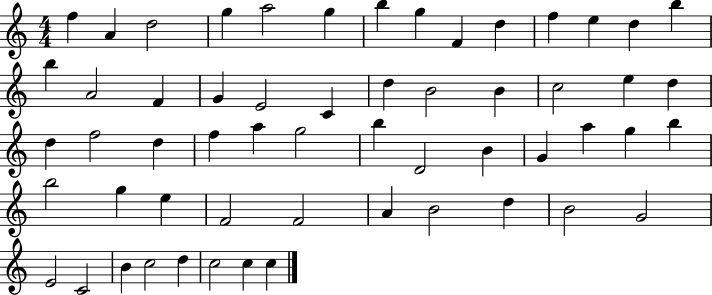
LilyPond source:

{
  \clef treble
  \numericTimeSignature
  \time 4/4
  \key c \major
  f''4 a'4 d''2 | g''4 a''2 g''4 | b''4 g''4 f'4 d''4 | f''4 e''4 d''4 b''4 | \break b''4 a'2 f'4 | g'4 e'2 c'4 | d''4 b'2 b'4 | c''2 e''4 d''4 | \break d''4 f''2 d''4 | f''4 a''4 g''2 | b''4 d'2 b'4 | g'4 a''4 g''4 b''4 | \break b''2 g''4 e''4 | f'2 f'2 | a'4 b'2 d''4 | b'2 g'2 | \break e'2 c'2 | b'4 c''2 d''4 | c''2 c''4 c''4 | \bar "|."
}